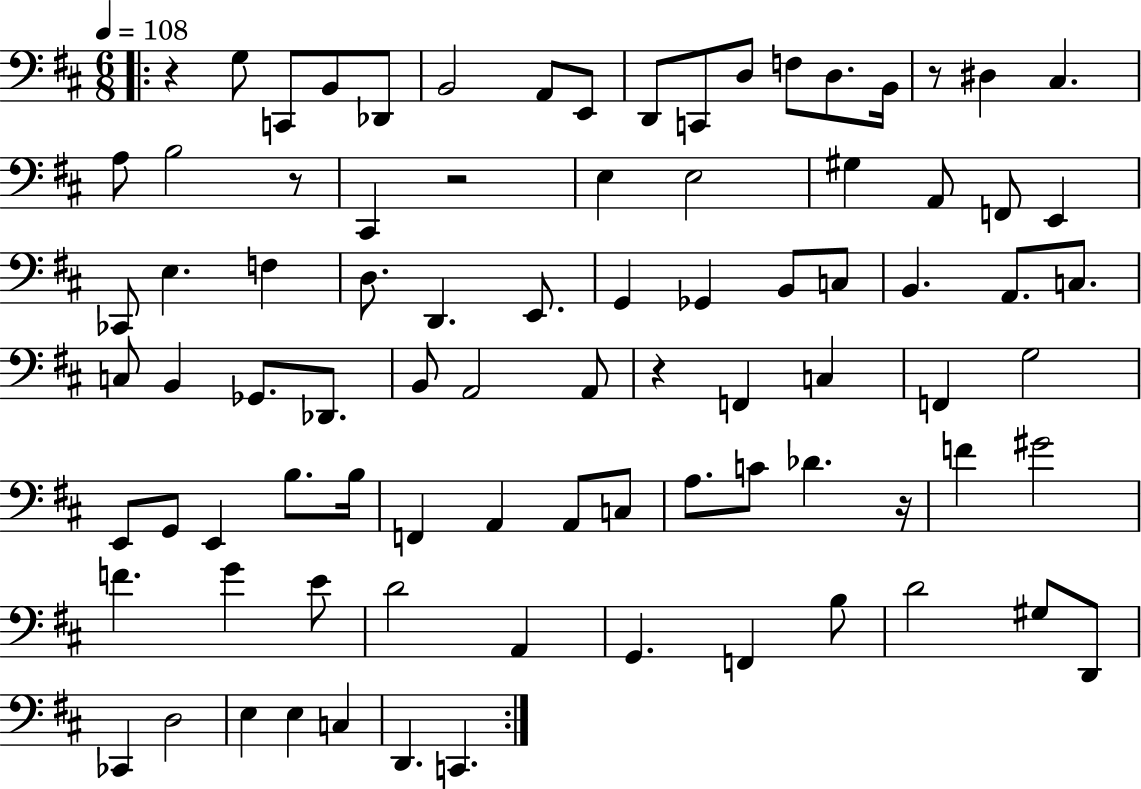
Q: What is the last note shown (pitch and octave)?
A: C2